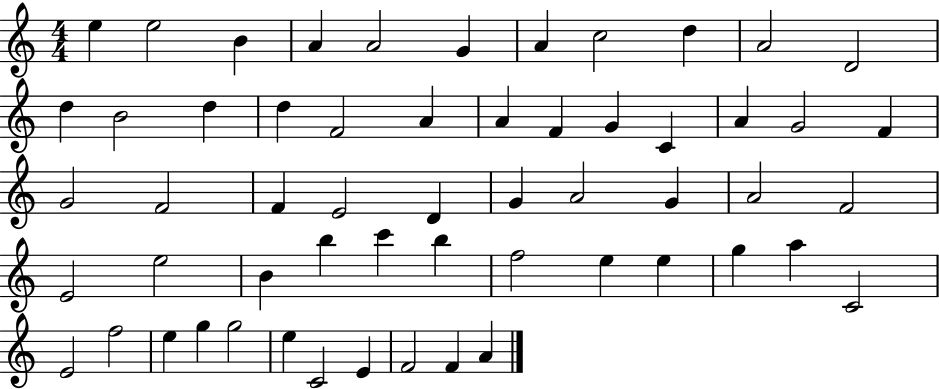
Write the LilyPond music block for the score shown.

{
  \clef treble
  \numericTimeSignature
  \time 4/4
  \key c \major
  e''4 e''2 b'4 | a'4 a'2 g'4 | a'4 c''2 d''4 | a'2 d'2 | \break d''4 b'2 d''4 | d''4 f'2 a'4 | a'4 f'4 g'4 c'4 | a'4 g'2 f'4 | \break g'2 f'2 | f'4 e'2 d'4 | g'4 a'2 g'4 | a'2 f'2 | \break e'2 e''2 | b'4 b''4 c'''4 b''4 | f''2 e''4 e''4 | g''4 a''4 c'2 | \break e'2 f''2 | e''4 g''4 g''2 | e''4 c'2 e'4 | f'2 f'4 a'4 | \break \bar "|."
}